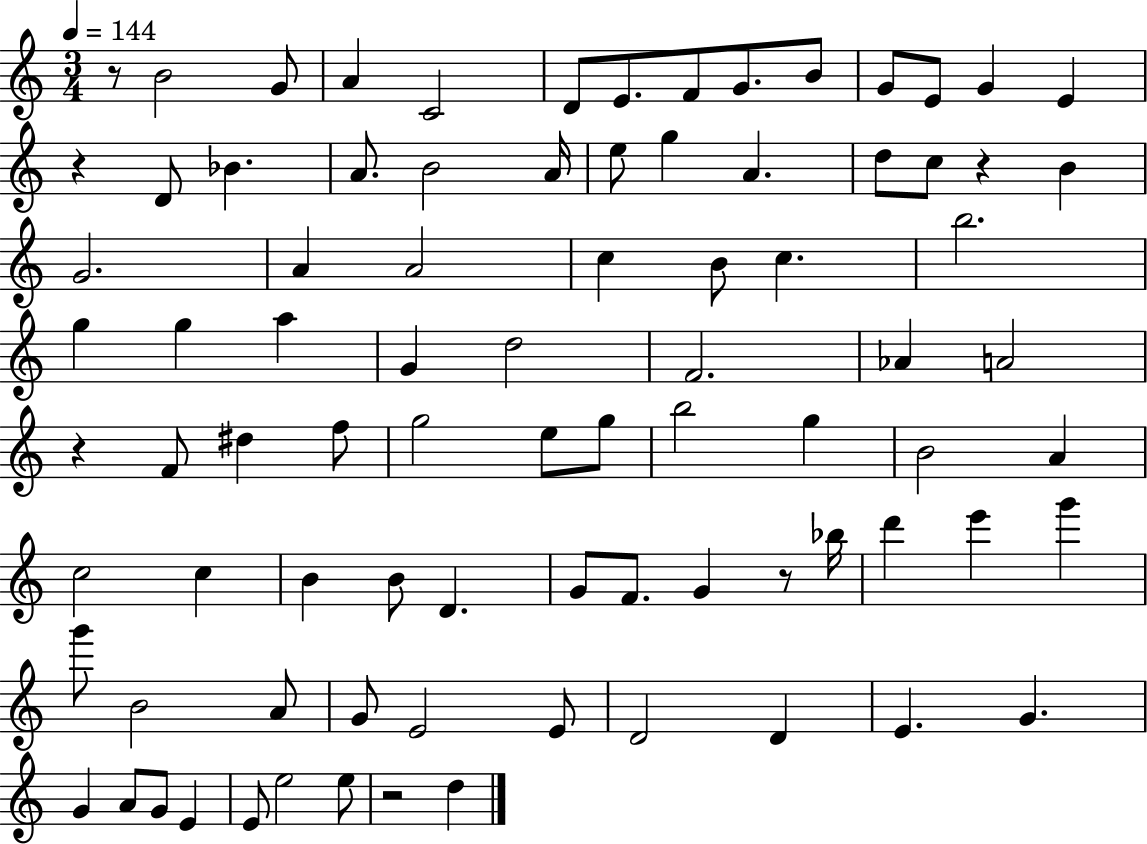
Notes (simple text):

R/e B4/h G4/e A4/q C4/h D4/e E4/e. F4/e G4/e. B4/e G4/e E4/e G4/q E4/q R/q D4/e Bb4/q. A4/e. B4/h A4/s E5/e G5/q A4/q. D5/e C5/e R/q B4/q G4/h. A4/q A4/h C5/q B4/e C5/q. B5/h. G5/q G5/q A5/q G4/q D5/h F4/h. Ab4/q A4/h R/q F4/e D#5/q F5/e G5/h E5/e G5/e B5/h G5/q B4/h A4/q C5/h C5/q B4/q B4/e D4/q. G4/e F4/e. G4/q R/e Bb5/s D6/q E6/q G6/q G6/e B4/h A4/e G4/e E4/h E4/e D4/h D4/q E4/q. G4/q. G4/q A4/e G4/e E4/q E4/e E5/h E5/e R/h D5/q